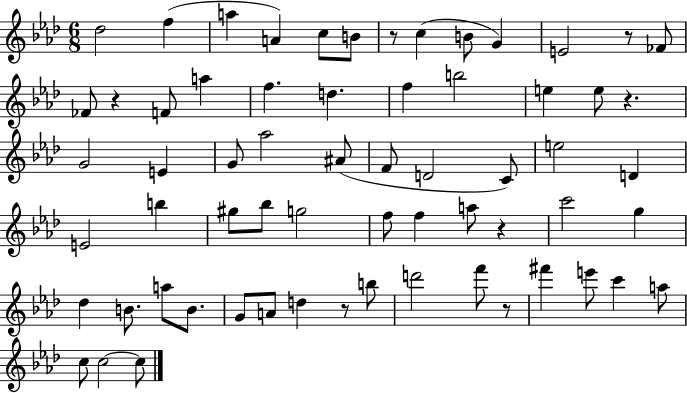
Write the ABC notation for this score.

X:1
T:
M:6/8
L:1/8
K:Ab
d4 (f2 | =a2 =A2) c =B | z (c2 =B G2) | =E4 z _F |
_F z2 =F =a2 | f3 =d3 | f2 =b4 | =e2 =e z3 |
G4 =E2 | G a4 (^A | F =D4 C) | =e4 =D2 |
=E4 =b2 | ^g b =g4 | f f2 =a z2 | c'4 g2 |
d2 =B3/2 =a =B3/2 | G =A =d2 z =b | =d'4 f' z | ^f'2 =e' c'2 =a |
c c4- c |]